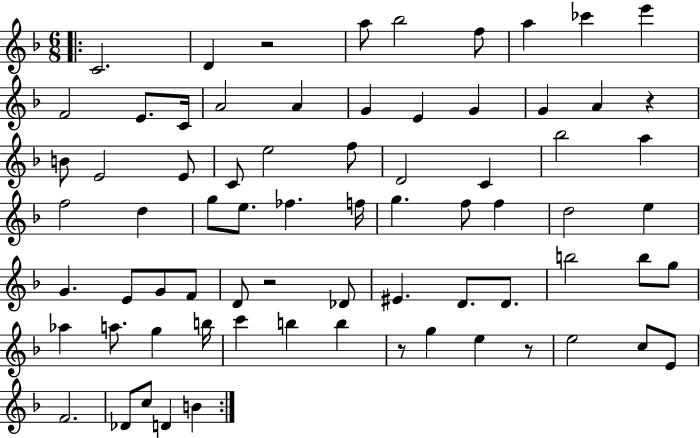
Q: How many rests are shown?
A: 5